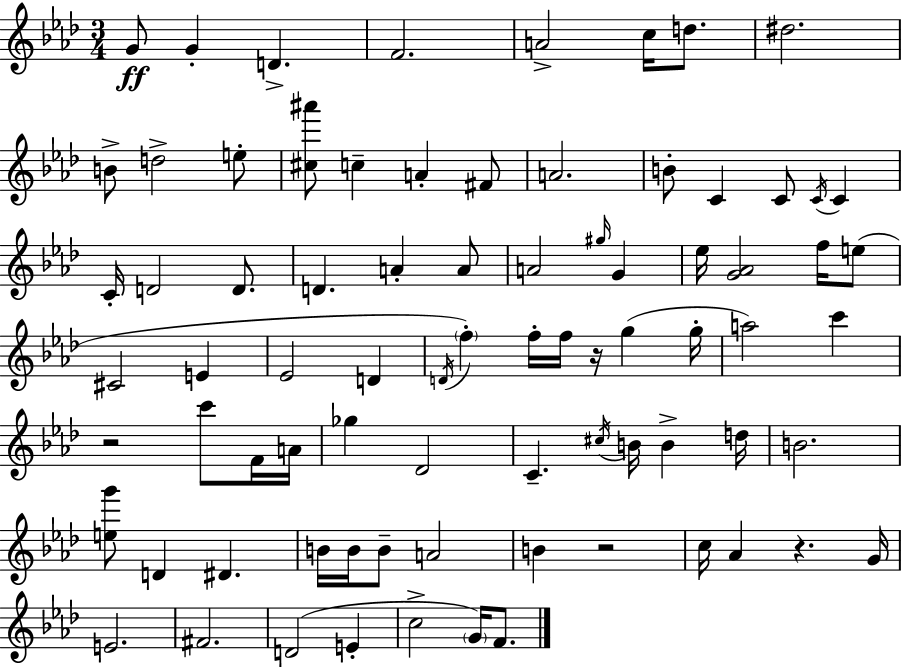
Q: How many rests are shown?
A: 4